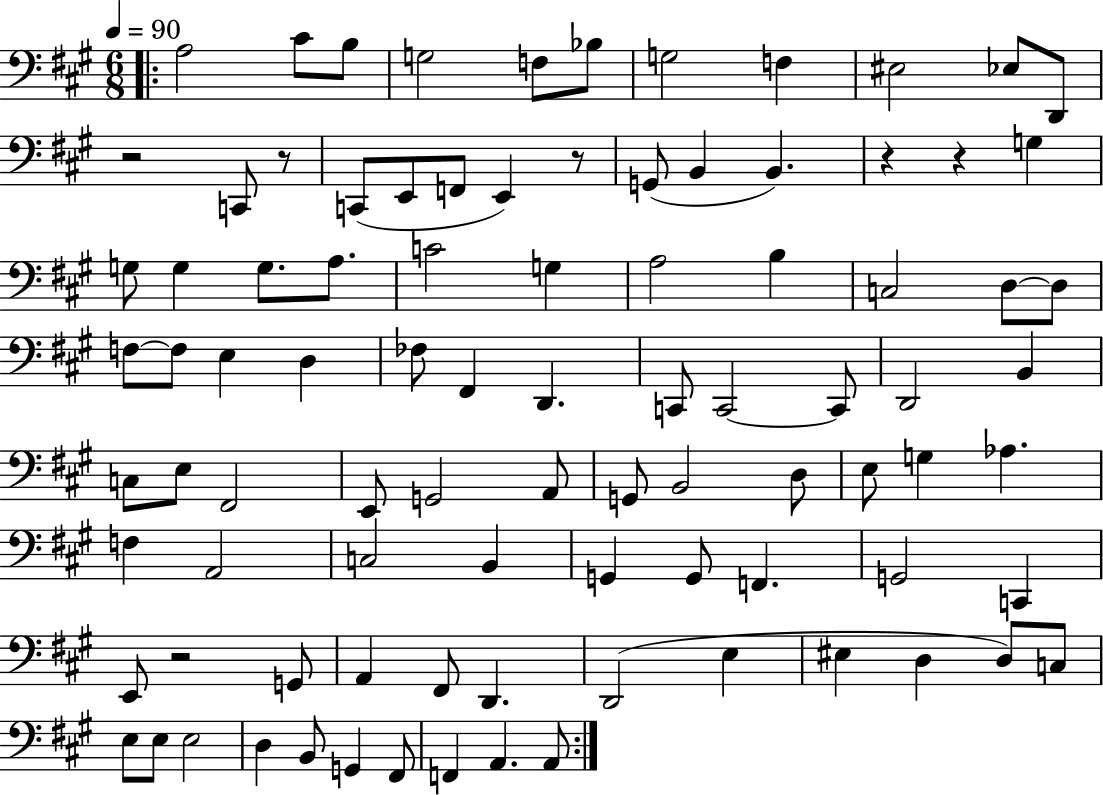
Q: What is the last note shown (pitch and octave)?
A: A2